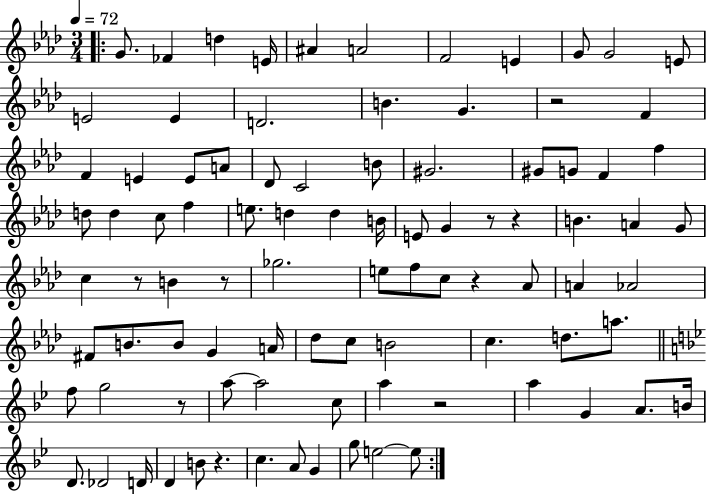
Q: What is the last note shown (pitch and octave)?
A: E5